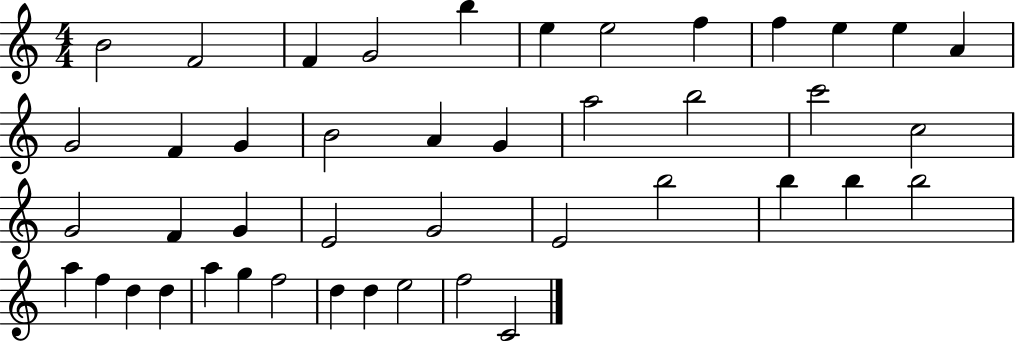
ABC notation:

X:1
T:
M:4/4
L:1/8
K:C
B4 F4 | F2 G4 b2 | e2 e4 f2 | f2 e2 e2 A2 |
G4 F2 G2 | B4 A2 G2 | a4 b4 | c'4 c4 |
G4 F2 G2 | E4 G4 | E4 b4 | b2 b2 b4 |
a2 f2 d2 d2 | a2 g2 f4 | d2 d2 e4 | f4 C4 |]